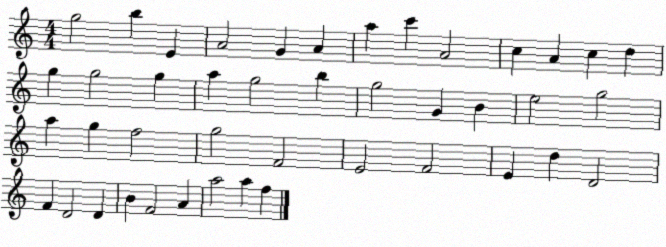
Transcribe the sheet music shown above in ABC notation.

X:1
T:
M:4/4
L:1/8
K:C
g4 b2 E2 | A4 G2 A2 | a2 c'2 A4 | c2 A2 c2 d2 |
g2 g4 g2 | a2 g4 b2 | g4 G2 B2 | e4 g4 |
a2 g2 f4 | g4 F4 | E4 F4 | E2 d2 D4 |
F2 D4 D2 | B2 F4 A2 | a4 a2 f2 |]